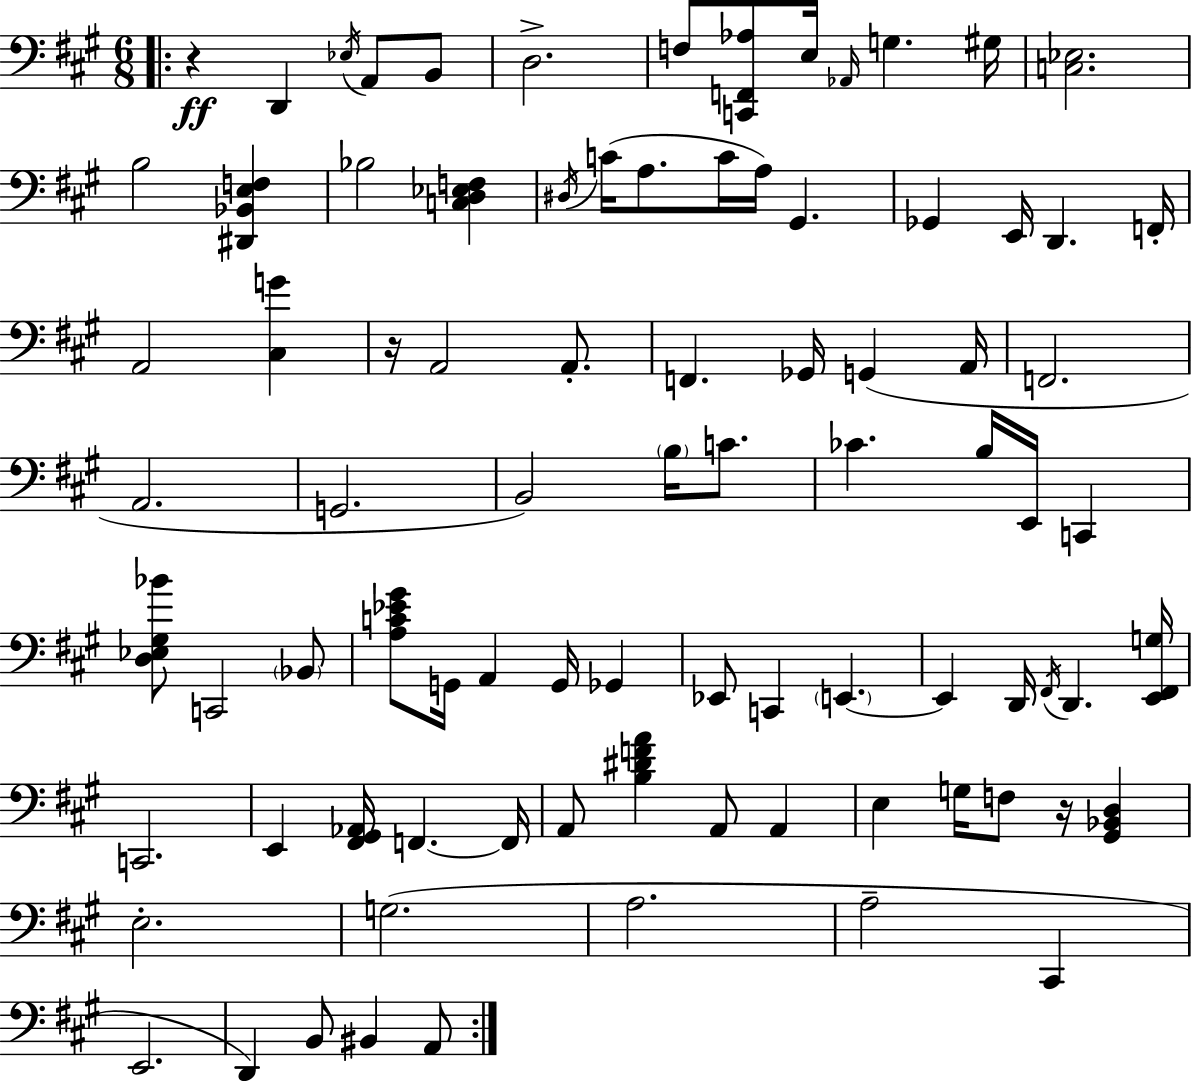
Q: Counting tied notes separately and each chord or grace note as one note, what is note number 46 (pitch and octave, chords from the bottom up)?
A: C2